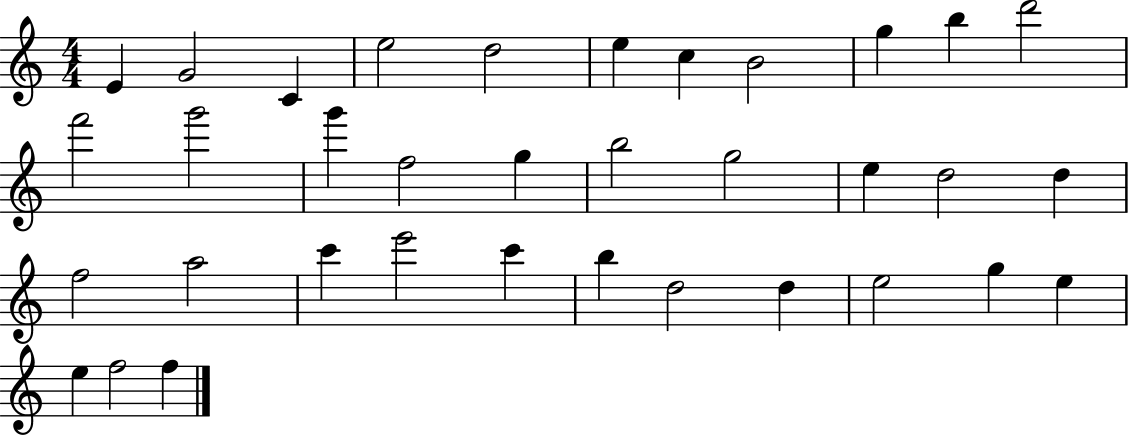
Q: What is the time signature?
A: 4/4